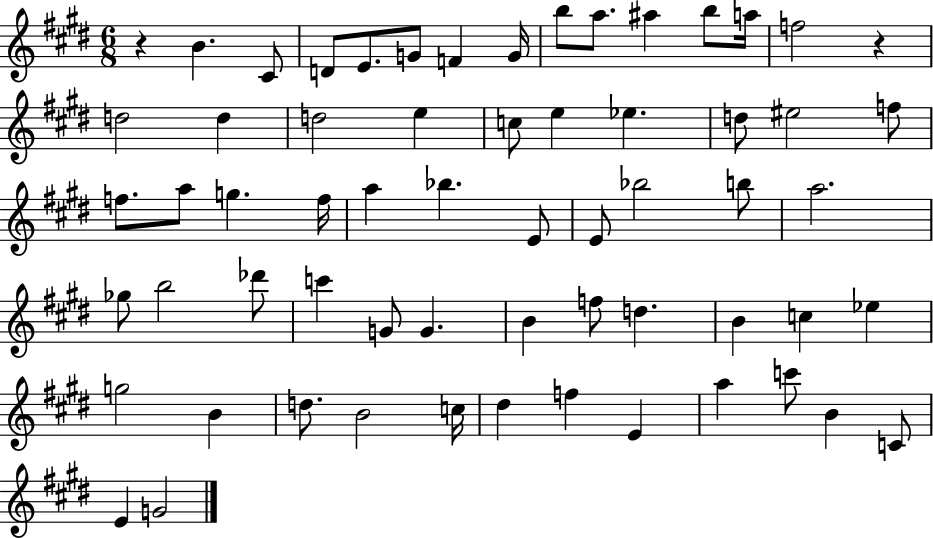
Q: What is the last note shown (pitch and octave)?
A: G4